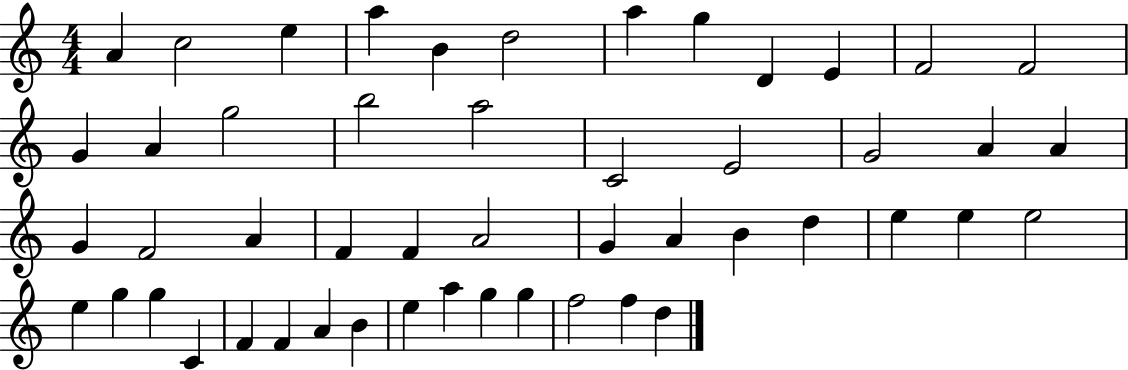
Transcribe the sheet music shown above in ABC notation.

X:1
T:
M:4/4
L:1/8
K:C
A2 c4 e2 | a2 B2 d4 | a2 g2 D2 E2 | F4 F4 |
G2 A2 g4 | b4 a4 | C4 E4 | G4 A2 A2 |
G2 F4 A2 | F2 F2 A4 | G2 A2 B2 d2 | e2 e2 e4 |
e2 g2 g2 C2 | F2 F2 A2 B2 | e2 a2 g2 g2 | f4 f2 d2 |]